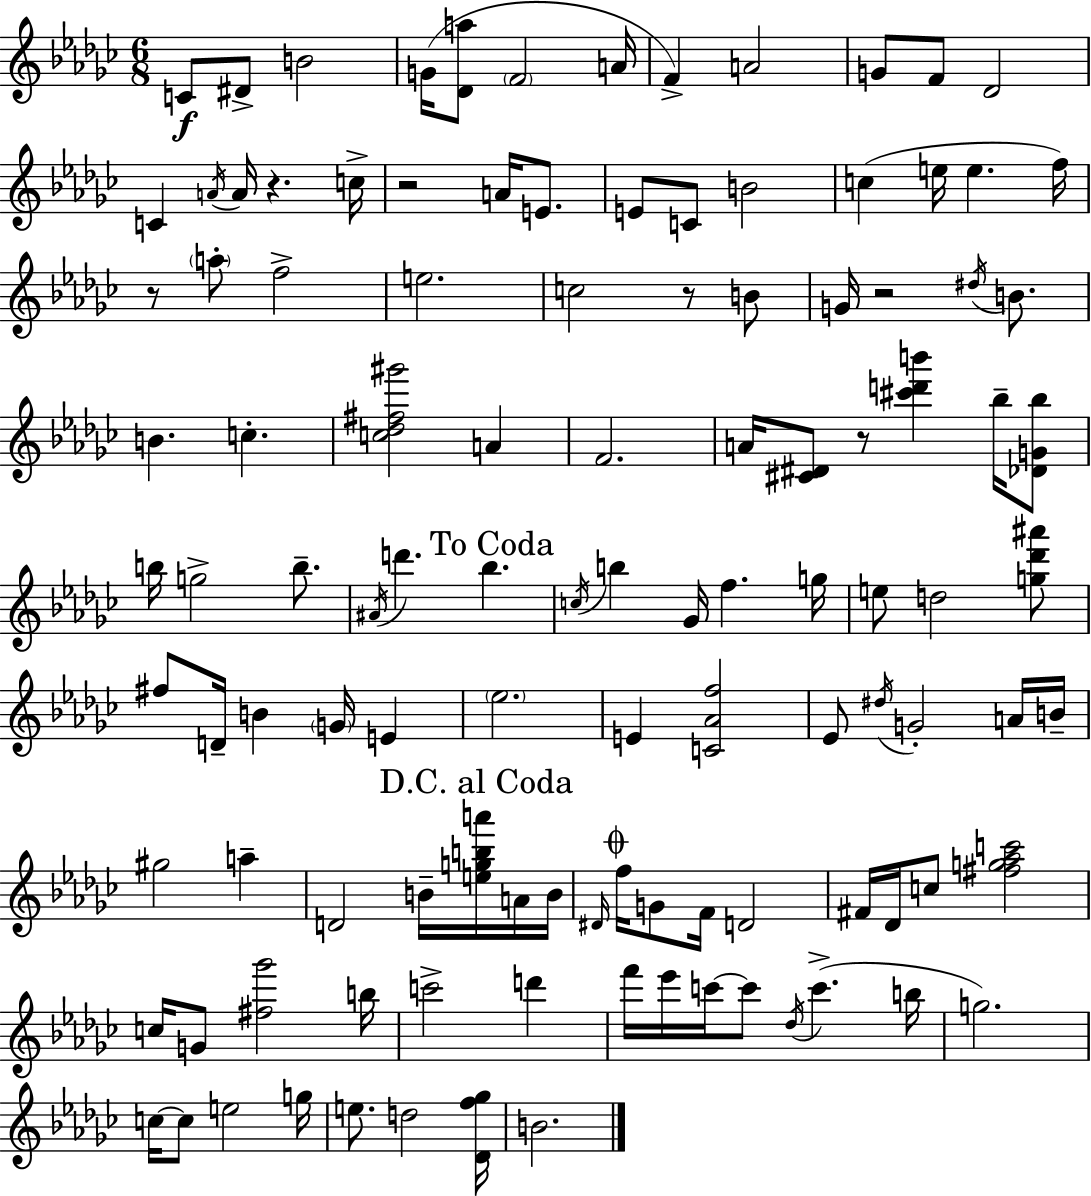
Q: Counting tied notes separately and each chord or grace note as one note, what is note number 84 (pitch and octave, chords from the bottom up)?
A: Db4